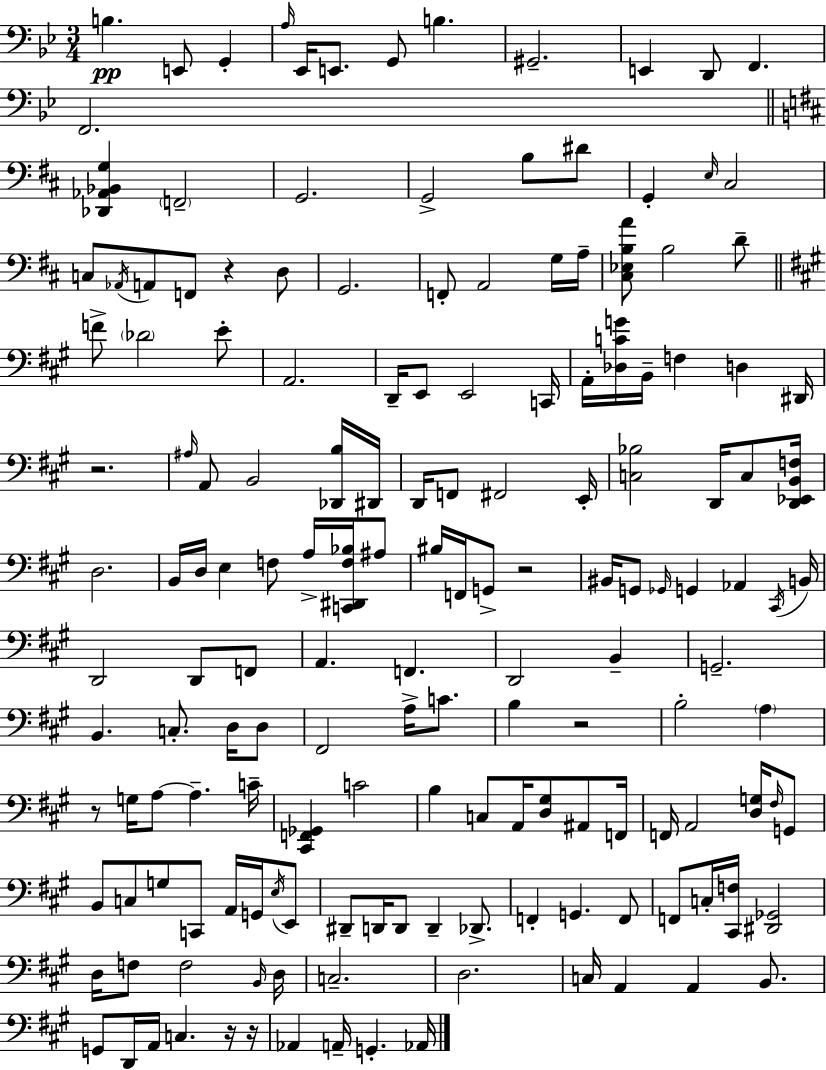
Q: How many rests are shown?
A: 7